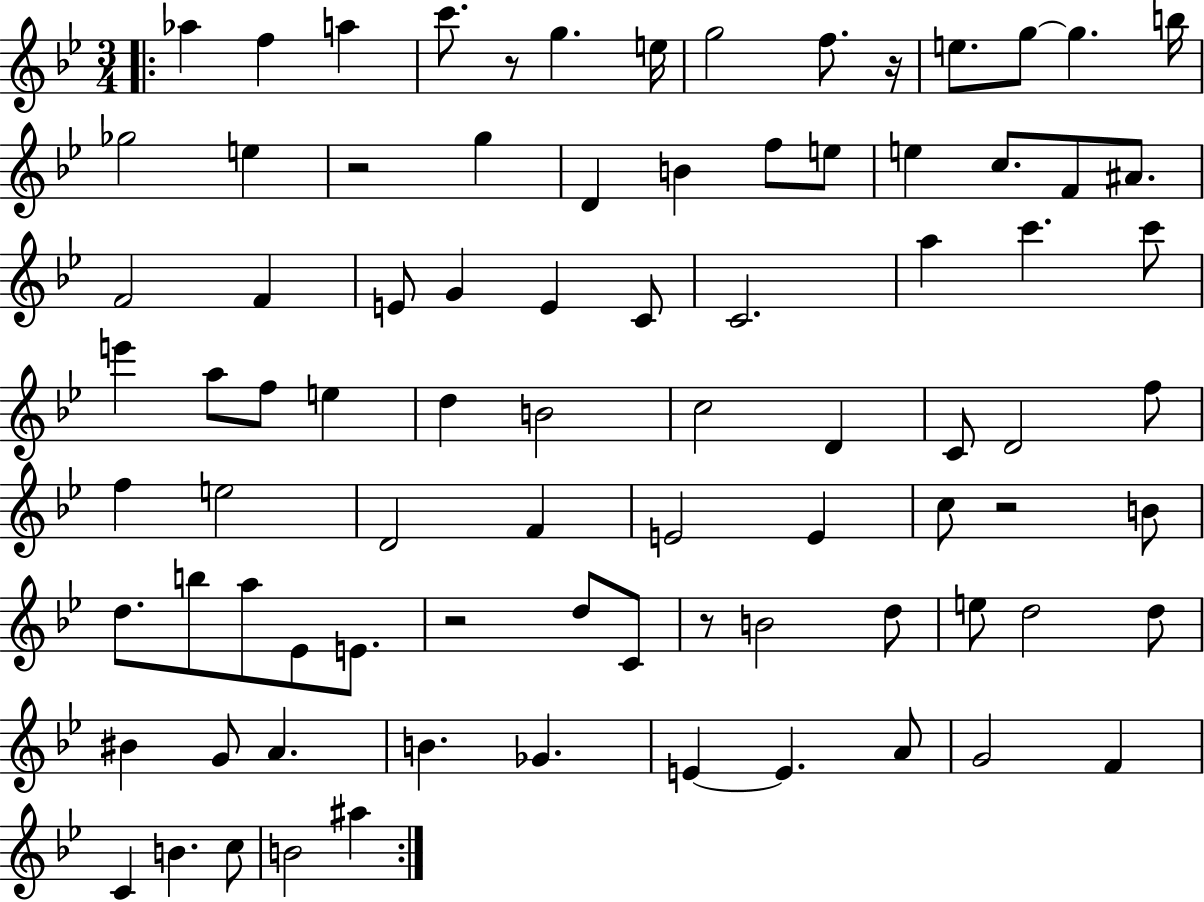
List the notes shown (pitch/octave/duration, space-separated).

Ab5/q F5/q A5/q C6/e. R/e G5/q. E5/s G5/h F5/e. R/s E5/e. G5/e G5/q. B5/s Gb5/h E5/q R/h G5/q D4/q B4/q F5/e E5/e E5/q C5/e. F4/e A#4/e. F4/h F4/q E4/e G4/q E4/q C4/e C4/h. A5/q C6/q. C6/e E6/q A5/e F5/e E5/q D5/q B4/h C5/h D4/q C4/e D4/h F5/e F5/q E5/h D4/h F4/q E4/h E4/q C5/e R/h B4/e D5/e. B5/e A5/e Eb4/e E4/e. R/h D5/e C4/e R/e B4/h D5/e E5/e D5/h D5/e B#4/q G4/e A4/q. B4/q. Gb4/q. E4/q E4/q. A4/e G4/h F4/q C4/q B4/q. C5/e B4/h A#5/q